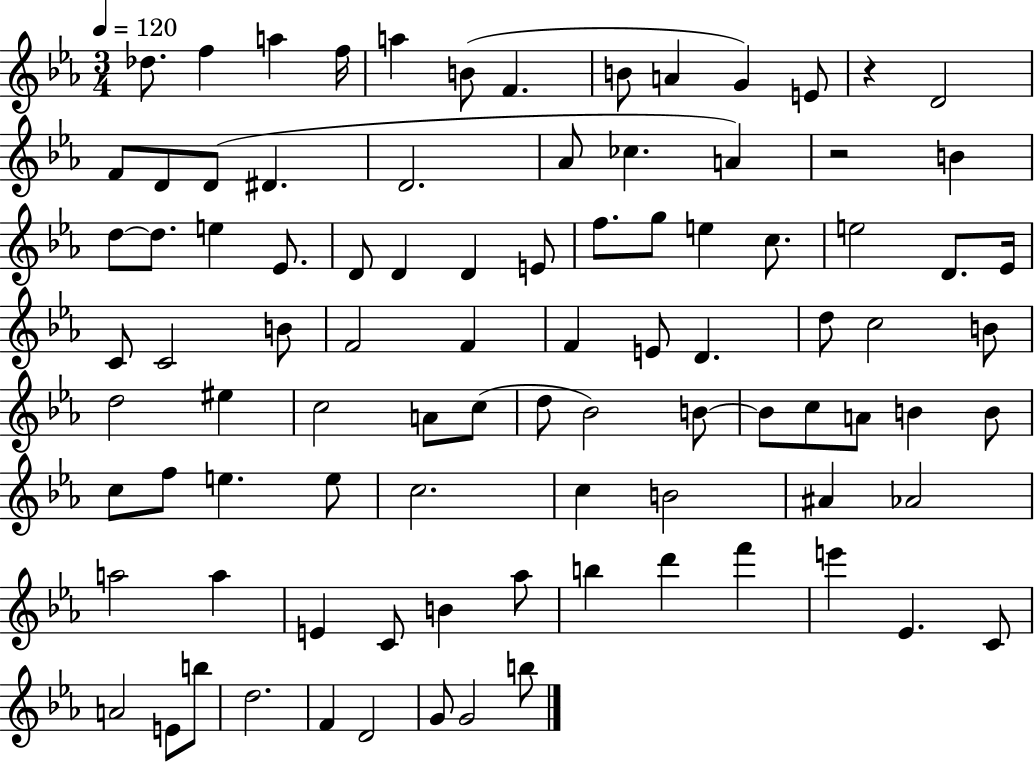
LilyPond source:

{
  \clef treble
  \numericTimeSignature
  \time 3/4
  \key ees \major
  \tempo 4 = 120
  des''8. f''4 a''4 f''16 | a''4 b'8( f'4. | b'8 a'4 g'4) e'8 | r4 d'2 | \break f'8 d'8 d'8( dis'4. | d'2. | aes'8 ces''4. a'4) | r2 b'4 | \break d''8~ d''8. e''4 ees'8. | d'8 d'4 d'4 e'8 | f''8. g''8 e''4 c''8. | e''2 d'8. ees'16 | \break c'8 c'2 b'8 | f'2 f'4 | f'4 e'8 d'4. | d''8 c''2 b'8 | \break d''2 eis''4 | c''2 a'8 c''8( | d''8 bes'2) b'8~ | b'8 c''8 a'8 b'4 b'8 | \break c''8 f''8 e''4. e''8 | c''2. | c''4 b'2 | ais'4 aes'2 | \break a''2 a''4 | e'4 c'8 b'4 aes''8 | b''4 d'''4 f'''4 | e'''4 ees'4. c'8 | \break a'2 e'8 b''8 | d''2. | f'4 d'2 | g'8 g'2 b''8 | \break \bar "|."
}